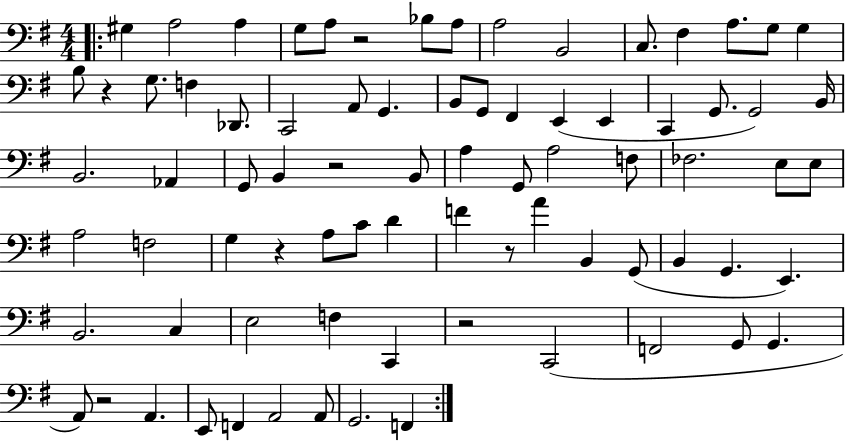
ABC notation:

X:1
T:
M:4/4
L:1/8
K:G clef=bass
|: ^G,2 A,4 A,2 | G, A, z4 _B, A, | A,4 B,,4 | C,3/2 F,2 A,3/2 G, G,2 |
B, z2 G,3/2 =F,2 _D,,3/2 | C,,4 A,, G,,3 | B,, G,, F,,2 (E,,2 E,,2 | C,,2 G,,3/2 G,,4) B,,/2 |
B,,6 _A,,2 | G,, B,,2 z4 B,, | A,2 G,, A,4 =F, | _F,6 E, E, |
A,4 =F,4 | G,2 z2 A, C D2 | =F2 z A2 B,,2 (G,, | B,,2 G,,3 E,,3) |
B,,6 C,2 | E,4 =F,2 C,,2 | z4 (C,,4 | =F,,4 G,, G,,3 |
A,,) z4 A,,3 | E,, =F,,2 A,,4 A,, | G,,6 =F,,2 :|